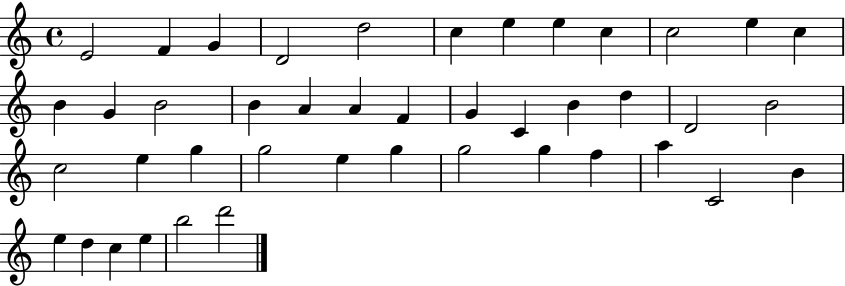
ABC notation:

X:1
T:
M:C
L:1/8
K:C
E4 F2 G2 | D4 d4 | c2 e2 e2 c2 | c4 e2 c2 |
B2 G2 B4 | B2 A2 A2 F2 | G2 C2 B2 d2 | D4 B4 |
c4 e2 g2 | g4 e2 g2 | g4 g2 f2 | a2 C4 B2 |
e2 d2 c2 e2 | b4 d'4 |]